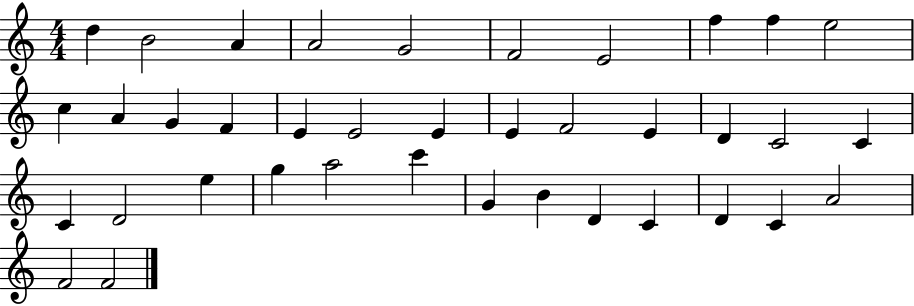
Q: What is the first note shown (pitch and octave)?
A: D5